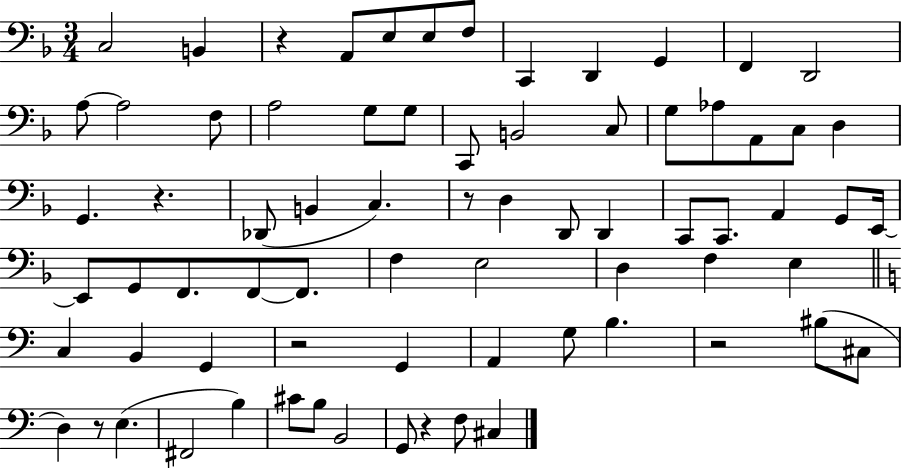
{
  \clef bass
  \numericTimeSignature
  \time 3/4
  \key f \major
  c2 b,4 | r4 a,8 e8 e8 f8 | c,4 d,4 g,4 | f,4 d,2 | \break a8~ a2 f8 | a2 g8 g8 | c,8 b,2 c8 | g8 aes8 a,8 c8 d4 | \break g,4. r4. | des,8( b,4 c4.) | r8 d4 d,8 d,4 | c,8 c,8. a,4 g,8 e,16~ | \break e,8 g,8 f,8. f,8~ f,8. | f4 e2 | d4 f4 e4 | \bar "||" \break \key c \major c4 b,4 g,4 | r2 g,4 | a,4 g8 b4. | r2 bis8( cis8 | \break d4) r8 e4.( | fis,2 b4) | cis'8 b8 b,2 | g,8 r4 f8 cis4 | \break \bar "|."
}